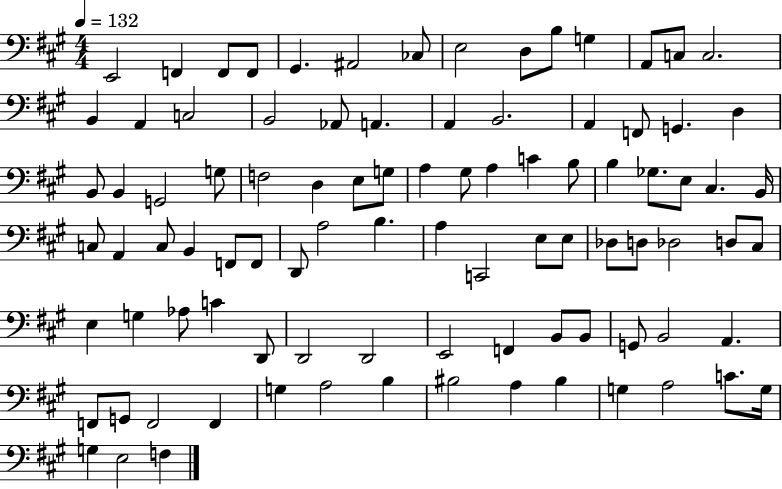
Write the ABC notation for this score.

X:1
T:
M:4/4
L:1/8
Q:1/4=132
K:A clef=bass
E,,4 =F,,2 =F,, =F,, | G,,3 ^A,,4 _C, | E,4 D, B, =G,2 | A,, =C, =C,6 |
B,,2 A,,2 =C,4 | B,,4 _A,, =A,,3 | A,,2 B,,6 | A,,2 =F,, =G,,3 D,2 |
B,, B,,2 =G,,4 =G, | =F,4 D,2 E, =G, | A,2 G, A,2 =C2 B, | B,2 _G,3/2 E, C,3 B,,/2 |
=C, A,,2 =C, B,,2 =F,, =F,, | D,, A,4 B,3 | A,2 =C,,4 E, E, | _D, =D, _D,4 =D, C, |
E,2 =G,2 _A, =C2 D,, | D,,4 D,,4 | E,,4 =F,,2 B,, B,, | =G,, B,,4 A,,3 |
=F,, =G,, =F,,4 =F,,2 | =G,2 A,4 B,2 | ^B,4 A,2 ^B,2 | =G,2 A,4 =C3/2 =G,/2 |
=G,2 E,4 =F,2 |]